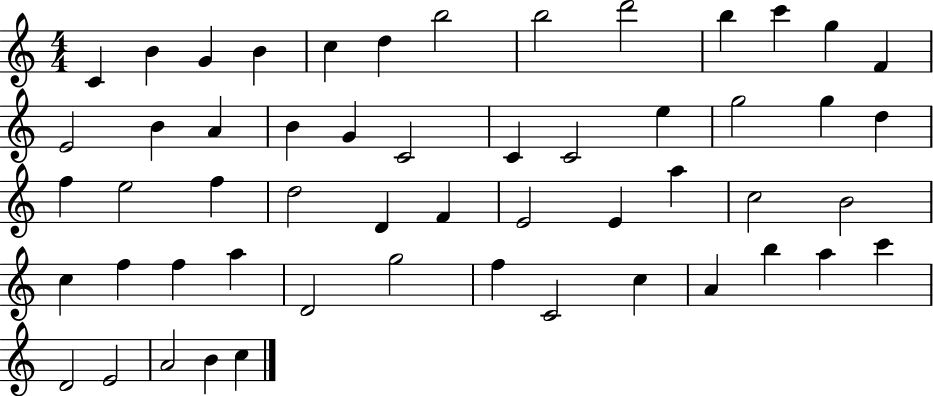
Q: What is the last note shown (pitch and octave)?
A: C5